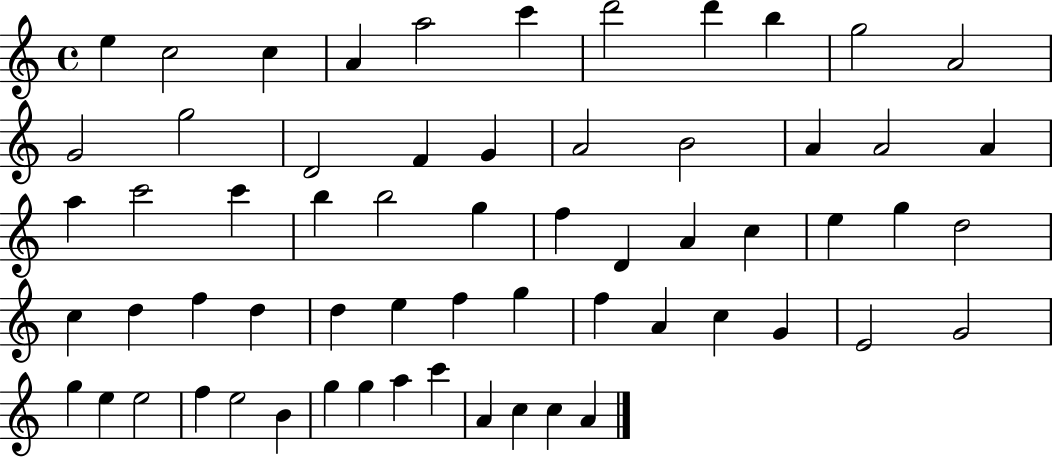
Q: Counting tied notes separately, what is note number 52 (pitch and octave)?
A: F5